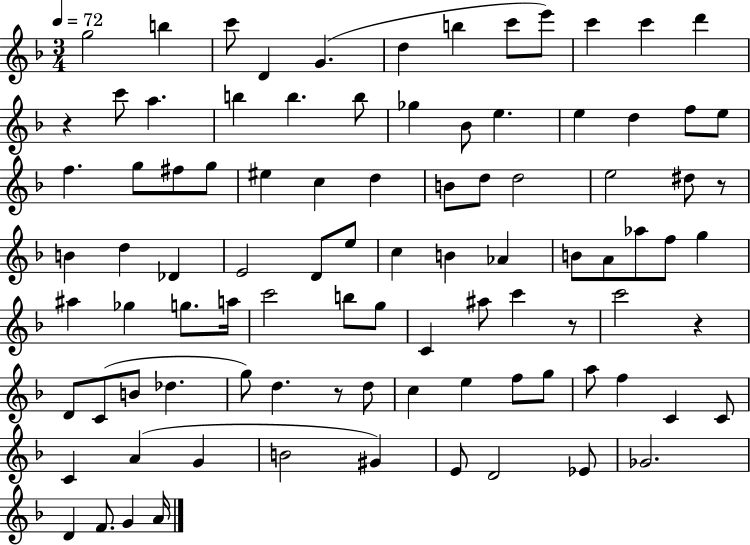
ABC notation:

X:1
T:
M:3/4
L:1/8
Q:1/4=72
K:F
g4 =b2 | c' D2 (G3 | d2 =b2 c' e') | c'2 c'2 d'2 |
z2 c' a3 | =b2 =b3 =b | _g2 B e3 | e2 d2 f e |
f3 g ^f g | ^e2 c2 d2 | =B d d4 | e4 ^d z |
=B2 d2 _D2 | E4 D e | c2 =B2 _A2 | =B A _a f g2 |
^a2 _g2 =g3/2 =a/2 | c'4 =b g | C2 ^a c'2 z | c'4 z2 |
D (C =B _d3 | g) d3 z d | c2 e2 f g | a f2 C2 C |
C2 (A2 G2 | =B4 ^G2) | E D4 _E | _G6 |
D2 F3/2 G2 A/2 |]